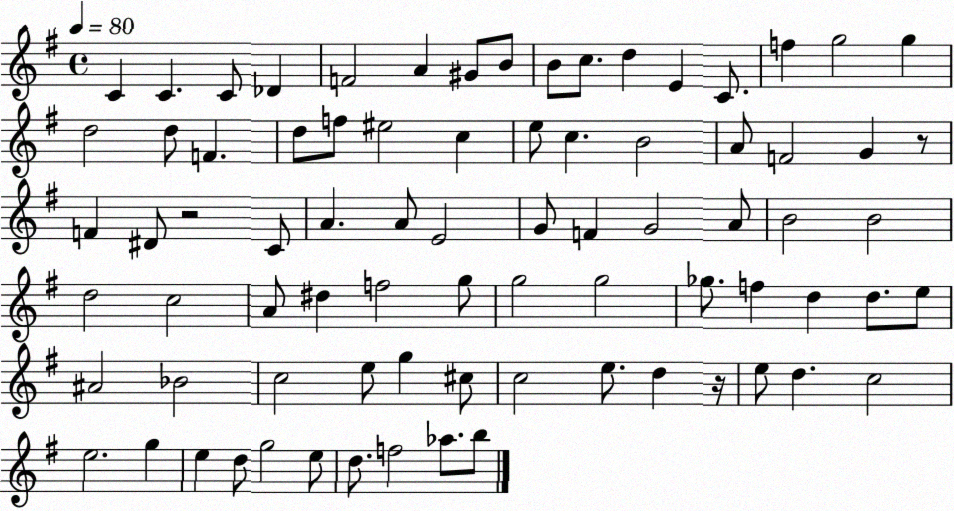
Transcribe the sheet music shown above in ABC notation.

X:1
T:
M:C
L:1/8
Q:1/4=80
K:G
C2 C3 C _D2 | =F4 A2 ^G B | B c3/2 d2 E2 C3/2 | =f2 g4 g2 |
d4 d =F3 | d =f ^e4 c2 | e c3 B4 | A =F4 G2 z |
=F2 ^D z4 C | A3 A E4 | G =F2 G4 A | B4 B4 |
d4 c4 | A ^d2 =f4 g | g4 g4 | _g3/2 =f2 d2 d3/2 e |
^A4 _B4 | c4 e g2 ^c | c4 e3/2 d2 z/2 | e d3 c4 |
e6 g2 | e2 d g4 e | d3/2 =f4 _a3/2 b |]